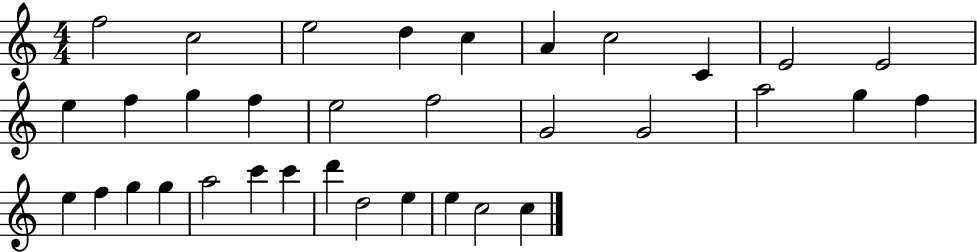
F5/h C5/h E5/h D5/q C5/q A4/q C5/h C4/q E4/h E4/h E5/q F5/q G5/q F5/q E5/h F5/h G4/h G4/h A5/h G5/q F5/q E5/q F5/q G5/q G5/q A5/h C6/q C6/q D6/q D5/h E5/q E5/q C5/h C5/q